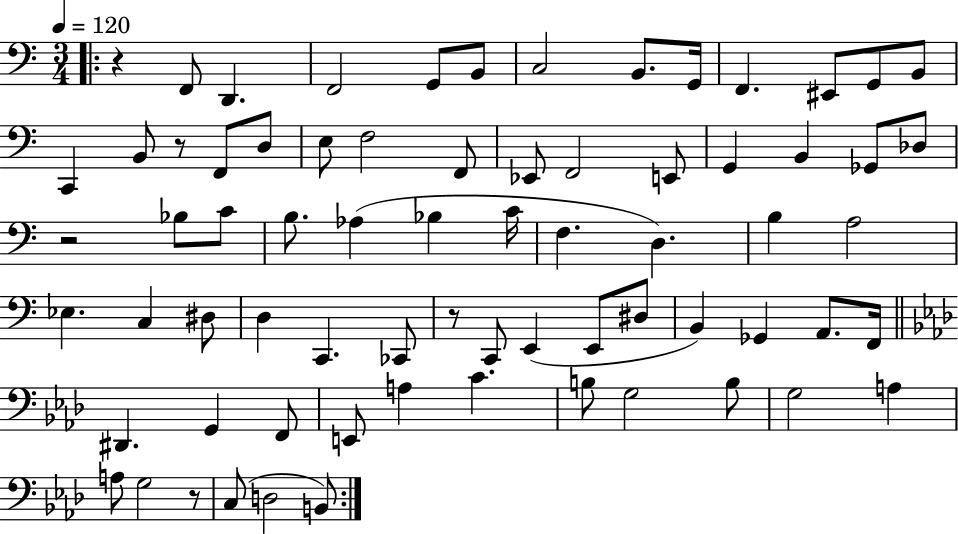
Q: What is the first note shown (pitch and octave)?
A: F2